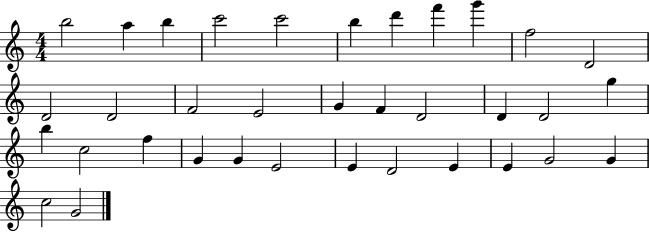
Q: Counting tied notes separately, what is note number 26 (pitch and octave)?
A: G4